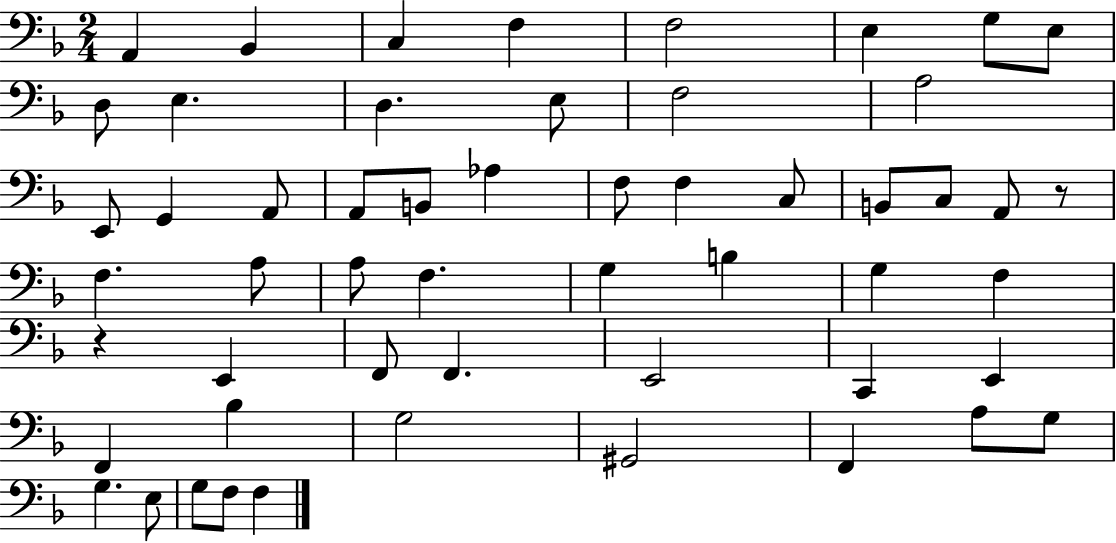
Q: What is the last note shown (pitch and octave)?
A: F3